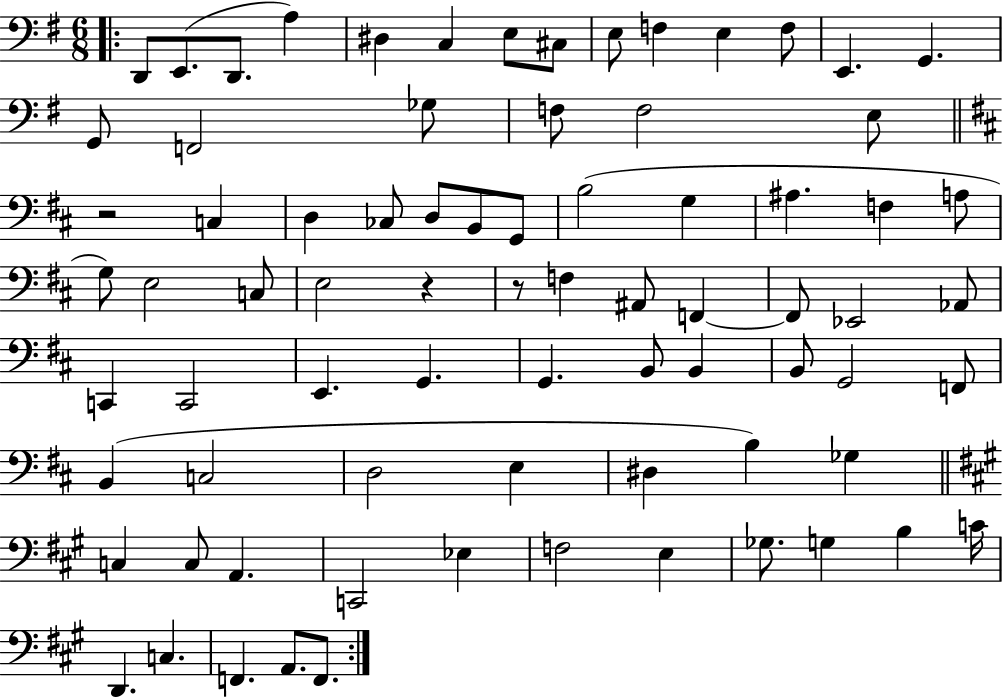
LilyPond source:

{
  \clef bass
  \numericTimeSignature
  \time 6/8
  \key g \major
  \repeat volta 2 { \bar ".|:" d,8 e,8.( d,8. a4) | dis4 c4 e8 cis8 | e8 f4 e4 f8 | e,4. g,4. | \break g,8 f,2 ges8 | f8 f2 e8 | \bar "||" \break \key b \minor r2 c4 | d4 ces8 d8 b,8 g,8 | b2( g4 | ais4. f4 a8 | \break g8) e2 c8 | e2 r4 | r8 f4 ais,8 f,4~ | f,8 ees,2 aes,8 | \break c,4 c,2 | e,4. g,4. | g,4. b,8 b,4 | b,8 g,2 f,8 | \break b,4( c2 | d2 e4 | dis4 b4) ges4 | \bar "||" \break \key a \major c4 c8 a,4. | c,2 ees4 | f2 e4 | ges8. g4 b4 c'16 | \break d,4. c4. | f,4. a,8. f,8. | }
}